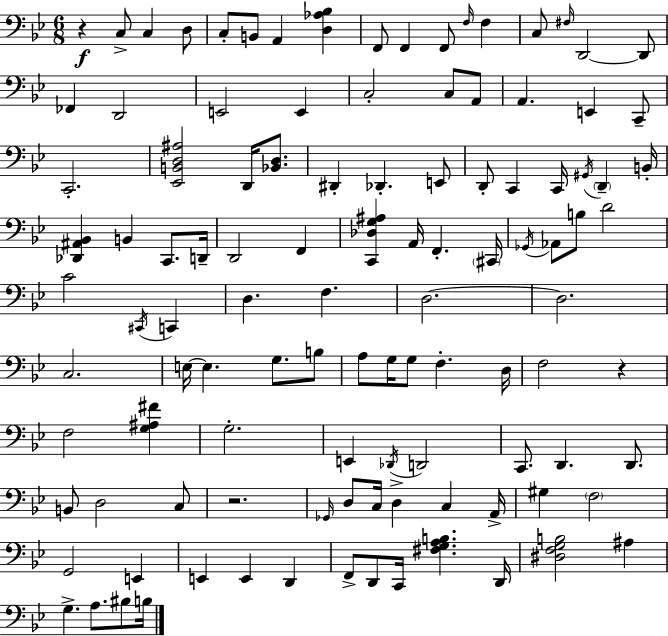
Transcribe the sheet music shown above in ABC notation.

X:1
T:
M:6/8
L:1/8
K:Gm clef=bass
!f!z2 !accent!C, C,2 D, | .C, =B,, A,,2 [D,_A,_B,]2 | F,, F,,2 F,, {F,/2} F,2 | C, {^F,/2} D,,4- D,, |
_F,,2 D,,4 | =E,,4 =E,,2 | .C,4 C, A,, | A,,3 =E,,2 !tenuto!C,, |
.C,,6 | [E,,=B,,D,^A,]4 D,,/2 [_B,,D,]3/2 | .^D,,2 ._D,,3 =E,, | .D,, C,,2 C,,/2 {/^G,,/2} !tenuto!D,,2 .=B,,/2 |
[_D,,^A,,B,,]2 =B,,2 C,,3/2 !tenuto!=D,,/2 | D,,4 F,,2 | [C,,_D,G,^A,]2 =A,,/2 .F,,3 ^C,,/2 | {/_G,,/2} _A,, =B, D4 |
C4 {/^C,,/2} =C,,2 | D,3 F,3 | D,6- | D,6 |
C,6 | =E,/2- =E,3 G,3/2 =B, | A, G,/2 G, .F,3 D,/2 | F,4 z2 |
F,4 [G,^A,^F]2 | .G,6 | =E,,2 {/_D,,/2} =D,,4 | C,,3/2 D,,3 D,,3/2 |
=B,, D,4 C, | z6 | {_G,,/2} D, C,/2 !accent!D,2 C,2 !accent!A,,/2 | ^G,2 F,4 |
G,,4 =E,,2 | =E,,2 =E,,2 D,,2 | !accent!F,, D,, C,,/2 [^F,G,A,=B,]3 D,,/2 | [^D,F,G,=B,]4 ^A,2 |
!accent!G,3 A,3/2 ^B, =B,/2 |]